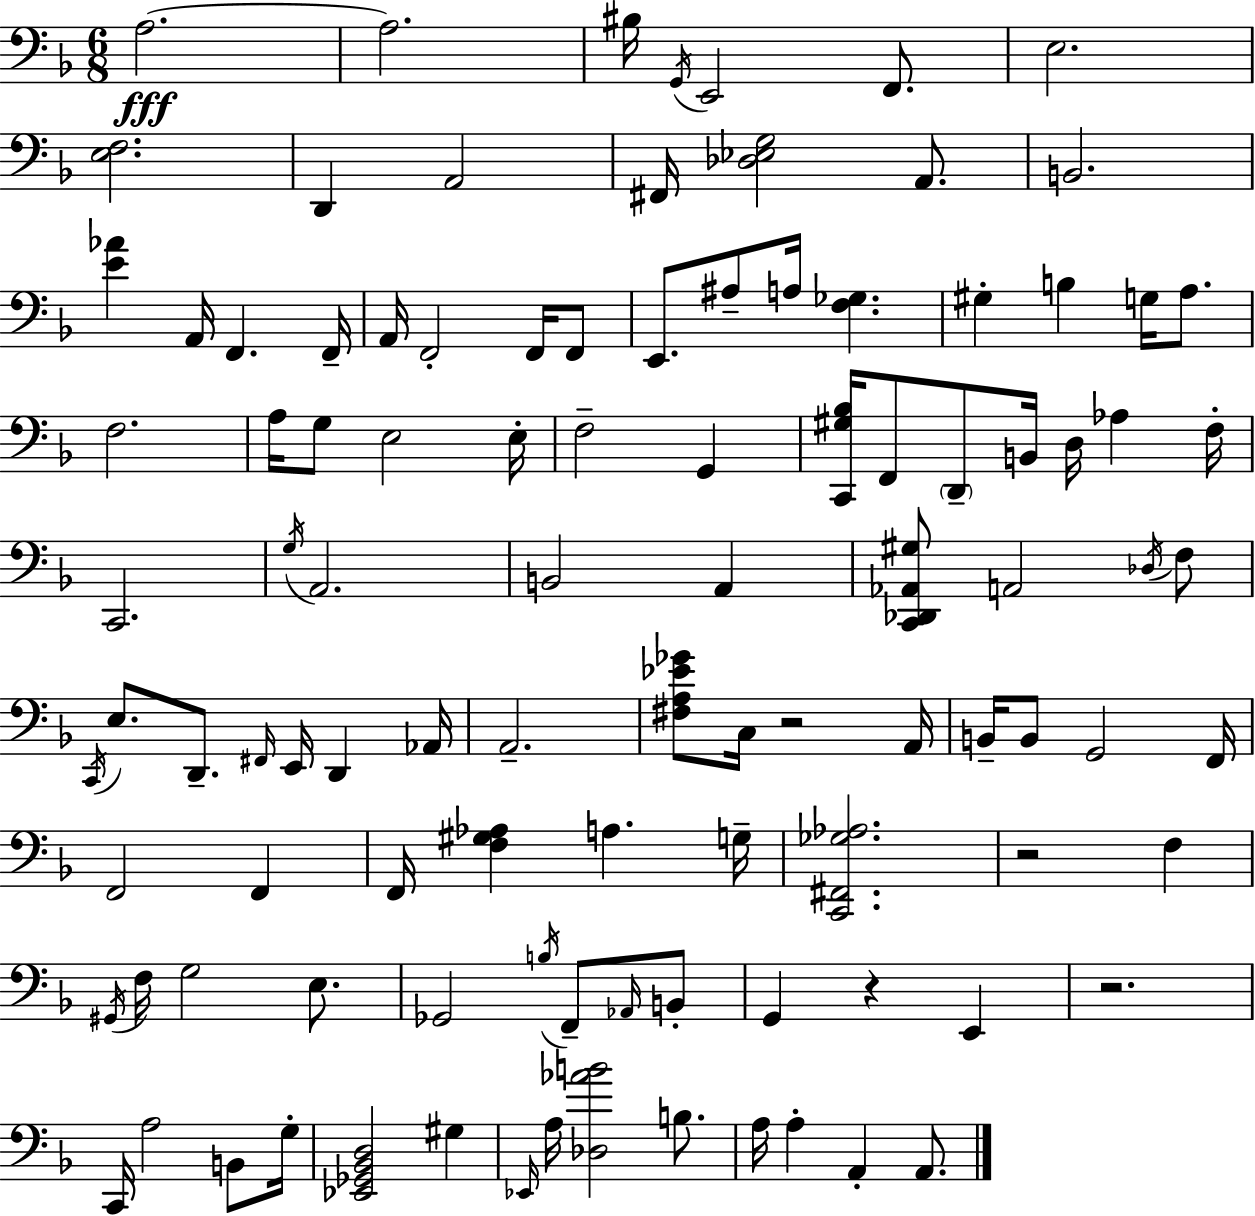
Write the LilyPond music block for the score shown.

{
  \clef bass
  \numericTimeSignature
  \time 6/8
  \key f \major
  a2.~\fff | a2. | bis16 \acciaccatura { g,16 } e,2 f,8. | e2. | \break <e f>2. | d,4 a,2 | fis,16 <des ees g>2 a,8. | b,2. | \break <e' aes'>4 a,16 f,4. f,16-- | a,16 f,2-. f,16 f,8 | e,8. ais8-- a16 <f ges>4. | gis4-. b4 g16 a8. | \break f2. | a16 g8 e2 e16-. | f2-- g,4 | <c, gis bes>16 f,8 \parenthesize d,8-- b,16 d16 aes4 f16-. | \break c,2. | \acciaccatura { g16 } a,2. | b,2 a,4 | <c, des, aes, gis>8 a,2 \acciaccatura { des16 } f8 | \break \acciaccatura { c,16 } e8. d,8.-- \grace { fis,16 } e,16 d,4 aes,16 | a,2.-- | <fis a ees' ges'>8 c16 r2 a,16 | b,16-- b,8 g,2 f,16 | \break f,2 f,4 | f,16 <f gis aes>4 a4. g16-- | <c, fis, ges aes>2. | r2 f4 | \break \acciaccatura { gis,16 } f16 g2 e8. | ges,2 \acciaccatura { b16 } f,8-- \grace { aes,16 } b,8-. | g,4 r4 e,4 | r2. | \break c,16 a2 b,8 g16-. | <ees, ges, bes, d>2 gis4 | \grace { ees,16 } a16 <des aes' b'>2 b8. | a16 a4-. a,4-. a,8. | \break \bar "|."
}